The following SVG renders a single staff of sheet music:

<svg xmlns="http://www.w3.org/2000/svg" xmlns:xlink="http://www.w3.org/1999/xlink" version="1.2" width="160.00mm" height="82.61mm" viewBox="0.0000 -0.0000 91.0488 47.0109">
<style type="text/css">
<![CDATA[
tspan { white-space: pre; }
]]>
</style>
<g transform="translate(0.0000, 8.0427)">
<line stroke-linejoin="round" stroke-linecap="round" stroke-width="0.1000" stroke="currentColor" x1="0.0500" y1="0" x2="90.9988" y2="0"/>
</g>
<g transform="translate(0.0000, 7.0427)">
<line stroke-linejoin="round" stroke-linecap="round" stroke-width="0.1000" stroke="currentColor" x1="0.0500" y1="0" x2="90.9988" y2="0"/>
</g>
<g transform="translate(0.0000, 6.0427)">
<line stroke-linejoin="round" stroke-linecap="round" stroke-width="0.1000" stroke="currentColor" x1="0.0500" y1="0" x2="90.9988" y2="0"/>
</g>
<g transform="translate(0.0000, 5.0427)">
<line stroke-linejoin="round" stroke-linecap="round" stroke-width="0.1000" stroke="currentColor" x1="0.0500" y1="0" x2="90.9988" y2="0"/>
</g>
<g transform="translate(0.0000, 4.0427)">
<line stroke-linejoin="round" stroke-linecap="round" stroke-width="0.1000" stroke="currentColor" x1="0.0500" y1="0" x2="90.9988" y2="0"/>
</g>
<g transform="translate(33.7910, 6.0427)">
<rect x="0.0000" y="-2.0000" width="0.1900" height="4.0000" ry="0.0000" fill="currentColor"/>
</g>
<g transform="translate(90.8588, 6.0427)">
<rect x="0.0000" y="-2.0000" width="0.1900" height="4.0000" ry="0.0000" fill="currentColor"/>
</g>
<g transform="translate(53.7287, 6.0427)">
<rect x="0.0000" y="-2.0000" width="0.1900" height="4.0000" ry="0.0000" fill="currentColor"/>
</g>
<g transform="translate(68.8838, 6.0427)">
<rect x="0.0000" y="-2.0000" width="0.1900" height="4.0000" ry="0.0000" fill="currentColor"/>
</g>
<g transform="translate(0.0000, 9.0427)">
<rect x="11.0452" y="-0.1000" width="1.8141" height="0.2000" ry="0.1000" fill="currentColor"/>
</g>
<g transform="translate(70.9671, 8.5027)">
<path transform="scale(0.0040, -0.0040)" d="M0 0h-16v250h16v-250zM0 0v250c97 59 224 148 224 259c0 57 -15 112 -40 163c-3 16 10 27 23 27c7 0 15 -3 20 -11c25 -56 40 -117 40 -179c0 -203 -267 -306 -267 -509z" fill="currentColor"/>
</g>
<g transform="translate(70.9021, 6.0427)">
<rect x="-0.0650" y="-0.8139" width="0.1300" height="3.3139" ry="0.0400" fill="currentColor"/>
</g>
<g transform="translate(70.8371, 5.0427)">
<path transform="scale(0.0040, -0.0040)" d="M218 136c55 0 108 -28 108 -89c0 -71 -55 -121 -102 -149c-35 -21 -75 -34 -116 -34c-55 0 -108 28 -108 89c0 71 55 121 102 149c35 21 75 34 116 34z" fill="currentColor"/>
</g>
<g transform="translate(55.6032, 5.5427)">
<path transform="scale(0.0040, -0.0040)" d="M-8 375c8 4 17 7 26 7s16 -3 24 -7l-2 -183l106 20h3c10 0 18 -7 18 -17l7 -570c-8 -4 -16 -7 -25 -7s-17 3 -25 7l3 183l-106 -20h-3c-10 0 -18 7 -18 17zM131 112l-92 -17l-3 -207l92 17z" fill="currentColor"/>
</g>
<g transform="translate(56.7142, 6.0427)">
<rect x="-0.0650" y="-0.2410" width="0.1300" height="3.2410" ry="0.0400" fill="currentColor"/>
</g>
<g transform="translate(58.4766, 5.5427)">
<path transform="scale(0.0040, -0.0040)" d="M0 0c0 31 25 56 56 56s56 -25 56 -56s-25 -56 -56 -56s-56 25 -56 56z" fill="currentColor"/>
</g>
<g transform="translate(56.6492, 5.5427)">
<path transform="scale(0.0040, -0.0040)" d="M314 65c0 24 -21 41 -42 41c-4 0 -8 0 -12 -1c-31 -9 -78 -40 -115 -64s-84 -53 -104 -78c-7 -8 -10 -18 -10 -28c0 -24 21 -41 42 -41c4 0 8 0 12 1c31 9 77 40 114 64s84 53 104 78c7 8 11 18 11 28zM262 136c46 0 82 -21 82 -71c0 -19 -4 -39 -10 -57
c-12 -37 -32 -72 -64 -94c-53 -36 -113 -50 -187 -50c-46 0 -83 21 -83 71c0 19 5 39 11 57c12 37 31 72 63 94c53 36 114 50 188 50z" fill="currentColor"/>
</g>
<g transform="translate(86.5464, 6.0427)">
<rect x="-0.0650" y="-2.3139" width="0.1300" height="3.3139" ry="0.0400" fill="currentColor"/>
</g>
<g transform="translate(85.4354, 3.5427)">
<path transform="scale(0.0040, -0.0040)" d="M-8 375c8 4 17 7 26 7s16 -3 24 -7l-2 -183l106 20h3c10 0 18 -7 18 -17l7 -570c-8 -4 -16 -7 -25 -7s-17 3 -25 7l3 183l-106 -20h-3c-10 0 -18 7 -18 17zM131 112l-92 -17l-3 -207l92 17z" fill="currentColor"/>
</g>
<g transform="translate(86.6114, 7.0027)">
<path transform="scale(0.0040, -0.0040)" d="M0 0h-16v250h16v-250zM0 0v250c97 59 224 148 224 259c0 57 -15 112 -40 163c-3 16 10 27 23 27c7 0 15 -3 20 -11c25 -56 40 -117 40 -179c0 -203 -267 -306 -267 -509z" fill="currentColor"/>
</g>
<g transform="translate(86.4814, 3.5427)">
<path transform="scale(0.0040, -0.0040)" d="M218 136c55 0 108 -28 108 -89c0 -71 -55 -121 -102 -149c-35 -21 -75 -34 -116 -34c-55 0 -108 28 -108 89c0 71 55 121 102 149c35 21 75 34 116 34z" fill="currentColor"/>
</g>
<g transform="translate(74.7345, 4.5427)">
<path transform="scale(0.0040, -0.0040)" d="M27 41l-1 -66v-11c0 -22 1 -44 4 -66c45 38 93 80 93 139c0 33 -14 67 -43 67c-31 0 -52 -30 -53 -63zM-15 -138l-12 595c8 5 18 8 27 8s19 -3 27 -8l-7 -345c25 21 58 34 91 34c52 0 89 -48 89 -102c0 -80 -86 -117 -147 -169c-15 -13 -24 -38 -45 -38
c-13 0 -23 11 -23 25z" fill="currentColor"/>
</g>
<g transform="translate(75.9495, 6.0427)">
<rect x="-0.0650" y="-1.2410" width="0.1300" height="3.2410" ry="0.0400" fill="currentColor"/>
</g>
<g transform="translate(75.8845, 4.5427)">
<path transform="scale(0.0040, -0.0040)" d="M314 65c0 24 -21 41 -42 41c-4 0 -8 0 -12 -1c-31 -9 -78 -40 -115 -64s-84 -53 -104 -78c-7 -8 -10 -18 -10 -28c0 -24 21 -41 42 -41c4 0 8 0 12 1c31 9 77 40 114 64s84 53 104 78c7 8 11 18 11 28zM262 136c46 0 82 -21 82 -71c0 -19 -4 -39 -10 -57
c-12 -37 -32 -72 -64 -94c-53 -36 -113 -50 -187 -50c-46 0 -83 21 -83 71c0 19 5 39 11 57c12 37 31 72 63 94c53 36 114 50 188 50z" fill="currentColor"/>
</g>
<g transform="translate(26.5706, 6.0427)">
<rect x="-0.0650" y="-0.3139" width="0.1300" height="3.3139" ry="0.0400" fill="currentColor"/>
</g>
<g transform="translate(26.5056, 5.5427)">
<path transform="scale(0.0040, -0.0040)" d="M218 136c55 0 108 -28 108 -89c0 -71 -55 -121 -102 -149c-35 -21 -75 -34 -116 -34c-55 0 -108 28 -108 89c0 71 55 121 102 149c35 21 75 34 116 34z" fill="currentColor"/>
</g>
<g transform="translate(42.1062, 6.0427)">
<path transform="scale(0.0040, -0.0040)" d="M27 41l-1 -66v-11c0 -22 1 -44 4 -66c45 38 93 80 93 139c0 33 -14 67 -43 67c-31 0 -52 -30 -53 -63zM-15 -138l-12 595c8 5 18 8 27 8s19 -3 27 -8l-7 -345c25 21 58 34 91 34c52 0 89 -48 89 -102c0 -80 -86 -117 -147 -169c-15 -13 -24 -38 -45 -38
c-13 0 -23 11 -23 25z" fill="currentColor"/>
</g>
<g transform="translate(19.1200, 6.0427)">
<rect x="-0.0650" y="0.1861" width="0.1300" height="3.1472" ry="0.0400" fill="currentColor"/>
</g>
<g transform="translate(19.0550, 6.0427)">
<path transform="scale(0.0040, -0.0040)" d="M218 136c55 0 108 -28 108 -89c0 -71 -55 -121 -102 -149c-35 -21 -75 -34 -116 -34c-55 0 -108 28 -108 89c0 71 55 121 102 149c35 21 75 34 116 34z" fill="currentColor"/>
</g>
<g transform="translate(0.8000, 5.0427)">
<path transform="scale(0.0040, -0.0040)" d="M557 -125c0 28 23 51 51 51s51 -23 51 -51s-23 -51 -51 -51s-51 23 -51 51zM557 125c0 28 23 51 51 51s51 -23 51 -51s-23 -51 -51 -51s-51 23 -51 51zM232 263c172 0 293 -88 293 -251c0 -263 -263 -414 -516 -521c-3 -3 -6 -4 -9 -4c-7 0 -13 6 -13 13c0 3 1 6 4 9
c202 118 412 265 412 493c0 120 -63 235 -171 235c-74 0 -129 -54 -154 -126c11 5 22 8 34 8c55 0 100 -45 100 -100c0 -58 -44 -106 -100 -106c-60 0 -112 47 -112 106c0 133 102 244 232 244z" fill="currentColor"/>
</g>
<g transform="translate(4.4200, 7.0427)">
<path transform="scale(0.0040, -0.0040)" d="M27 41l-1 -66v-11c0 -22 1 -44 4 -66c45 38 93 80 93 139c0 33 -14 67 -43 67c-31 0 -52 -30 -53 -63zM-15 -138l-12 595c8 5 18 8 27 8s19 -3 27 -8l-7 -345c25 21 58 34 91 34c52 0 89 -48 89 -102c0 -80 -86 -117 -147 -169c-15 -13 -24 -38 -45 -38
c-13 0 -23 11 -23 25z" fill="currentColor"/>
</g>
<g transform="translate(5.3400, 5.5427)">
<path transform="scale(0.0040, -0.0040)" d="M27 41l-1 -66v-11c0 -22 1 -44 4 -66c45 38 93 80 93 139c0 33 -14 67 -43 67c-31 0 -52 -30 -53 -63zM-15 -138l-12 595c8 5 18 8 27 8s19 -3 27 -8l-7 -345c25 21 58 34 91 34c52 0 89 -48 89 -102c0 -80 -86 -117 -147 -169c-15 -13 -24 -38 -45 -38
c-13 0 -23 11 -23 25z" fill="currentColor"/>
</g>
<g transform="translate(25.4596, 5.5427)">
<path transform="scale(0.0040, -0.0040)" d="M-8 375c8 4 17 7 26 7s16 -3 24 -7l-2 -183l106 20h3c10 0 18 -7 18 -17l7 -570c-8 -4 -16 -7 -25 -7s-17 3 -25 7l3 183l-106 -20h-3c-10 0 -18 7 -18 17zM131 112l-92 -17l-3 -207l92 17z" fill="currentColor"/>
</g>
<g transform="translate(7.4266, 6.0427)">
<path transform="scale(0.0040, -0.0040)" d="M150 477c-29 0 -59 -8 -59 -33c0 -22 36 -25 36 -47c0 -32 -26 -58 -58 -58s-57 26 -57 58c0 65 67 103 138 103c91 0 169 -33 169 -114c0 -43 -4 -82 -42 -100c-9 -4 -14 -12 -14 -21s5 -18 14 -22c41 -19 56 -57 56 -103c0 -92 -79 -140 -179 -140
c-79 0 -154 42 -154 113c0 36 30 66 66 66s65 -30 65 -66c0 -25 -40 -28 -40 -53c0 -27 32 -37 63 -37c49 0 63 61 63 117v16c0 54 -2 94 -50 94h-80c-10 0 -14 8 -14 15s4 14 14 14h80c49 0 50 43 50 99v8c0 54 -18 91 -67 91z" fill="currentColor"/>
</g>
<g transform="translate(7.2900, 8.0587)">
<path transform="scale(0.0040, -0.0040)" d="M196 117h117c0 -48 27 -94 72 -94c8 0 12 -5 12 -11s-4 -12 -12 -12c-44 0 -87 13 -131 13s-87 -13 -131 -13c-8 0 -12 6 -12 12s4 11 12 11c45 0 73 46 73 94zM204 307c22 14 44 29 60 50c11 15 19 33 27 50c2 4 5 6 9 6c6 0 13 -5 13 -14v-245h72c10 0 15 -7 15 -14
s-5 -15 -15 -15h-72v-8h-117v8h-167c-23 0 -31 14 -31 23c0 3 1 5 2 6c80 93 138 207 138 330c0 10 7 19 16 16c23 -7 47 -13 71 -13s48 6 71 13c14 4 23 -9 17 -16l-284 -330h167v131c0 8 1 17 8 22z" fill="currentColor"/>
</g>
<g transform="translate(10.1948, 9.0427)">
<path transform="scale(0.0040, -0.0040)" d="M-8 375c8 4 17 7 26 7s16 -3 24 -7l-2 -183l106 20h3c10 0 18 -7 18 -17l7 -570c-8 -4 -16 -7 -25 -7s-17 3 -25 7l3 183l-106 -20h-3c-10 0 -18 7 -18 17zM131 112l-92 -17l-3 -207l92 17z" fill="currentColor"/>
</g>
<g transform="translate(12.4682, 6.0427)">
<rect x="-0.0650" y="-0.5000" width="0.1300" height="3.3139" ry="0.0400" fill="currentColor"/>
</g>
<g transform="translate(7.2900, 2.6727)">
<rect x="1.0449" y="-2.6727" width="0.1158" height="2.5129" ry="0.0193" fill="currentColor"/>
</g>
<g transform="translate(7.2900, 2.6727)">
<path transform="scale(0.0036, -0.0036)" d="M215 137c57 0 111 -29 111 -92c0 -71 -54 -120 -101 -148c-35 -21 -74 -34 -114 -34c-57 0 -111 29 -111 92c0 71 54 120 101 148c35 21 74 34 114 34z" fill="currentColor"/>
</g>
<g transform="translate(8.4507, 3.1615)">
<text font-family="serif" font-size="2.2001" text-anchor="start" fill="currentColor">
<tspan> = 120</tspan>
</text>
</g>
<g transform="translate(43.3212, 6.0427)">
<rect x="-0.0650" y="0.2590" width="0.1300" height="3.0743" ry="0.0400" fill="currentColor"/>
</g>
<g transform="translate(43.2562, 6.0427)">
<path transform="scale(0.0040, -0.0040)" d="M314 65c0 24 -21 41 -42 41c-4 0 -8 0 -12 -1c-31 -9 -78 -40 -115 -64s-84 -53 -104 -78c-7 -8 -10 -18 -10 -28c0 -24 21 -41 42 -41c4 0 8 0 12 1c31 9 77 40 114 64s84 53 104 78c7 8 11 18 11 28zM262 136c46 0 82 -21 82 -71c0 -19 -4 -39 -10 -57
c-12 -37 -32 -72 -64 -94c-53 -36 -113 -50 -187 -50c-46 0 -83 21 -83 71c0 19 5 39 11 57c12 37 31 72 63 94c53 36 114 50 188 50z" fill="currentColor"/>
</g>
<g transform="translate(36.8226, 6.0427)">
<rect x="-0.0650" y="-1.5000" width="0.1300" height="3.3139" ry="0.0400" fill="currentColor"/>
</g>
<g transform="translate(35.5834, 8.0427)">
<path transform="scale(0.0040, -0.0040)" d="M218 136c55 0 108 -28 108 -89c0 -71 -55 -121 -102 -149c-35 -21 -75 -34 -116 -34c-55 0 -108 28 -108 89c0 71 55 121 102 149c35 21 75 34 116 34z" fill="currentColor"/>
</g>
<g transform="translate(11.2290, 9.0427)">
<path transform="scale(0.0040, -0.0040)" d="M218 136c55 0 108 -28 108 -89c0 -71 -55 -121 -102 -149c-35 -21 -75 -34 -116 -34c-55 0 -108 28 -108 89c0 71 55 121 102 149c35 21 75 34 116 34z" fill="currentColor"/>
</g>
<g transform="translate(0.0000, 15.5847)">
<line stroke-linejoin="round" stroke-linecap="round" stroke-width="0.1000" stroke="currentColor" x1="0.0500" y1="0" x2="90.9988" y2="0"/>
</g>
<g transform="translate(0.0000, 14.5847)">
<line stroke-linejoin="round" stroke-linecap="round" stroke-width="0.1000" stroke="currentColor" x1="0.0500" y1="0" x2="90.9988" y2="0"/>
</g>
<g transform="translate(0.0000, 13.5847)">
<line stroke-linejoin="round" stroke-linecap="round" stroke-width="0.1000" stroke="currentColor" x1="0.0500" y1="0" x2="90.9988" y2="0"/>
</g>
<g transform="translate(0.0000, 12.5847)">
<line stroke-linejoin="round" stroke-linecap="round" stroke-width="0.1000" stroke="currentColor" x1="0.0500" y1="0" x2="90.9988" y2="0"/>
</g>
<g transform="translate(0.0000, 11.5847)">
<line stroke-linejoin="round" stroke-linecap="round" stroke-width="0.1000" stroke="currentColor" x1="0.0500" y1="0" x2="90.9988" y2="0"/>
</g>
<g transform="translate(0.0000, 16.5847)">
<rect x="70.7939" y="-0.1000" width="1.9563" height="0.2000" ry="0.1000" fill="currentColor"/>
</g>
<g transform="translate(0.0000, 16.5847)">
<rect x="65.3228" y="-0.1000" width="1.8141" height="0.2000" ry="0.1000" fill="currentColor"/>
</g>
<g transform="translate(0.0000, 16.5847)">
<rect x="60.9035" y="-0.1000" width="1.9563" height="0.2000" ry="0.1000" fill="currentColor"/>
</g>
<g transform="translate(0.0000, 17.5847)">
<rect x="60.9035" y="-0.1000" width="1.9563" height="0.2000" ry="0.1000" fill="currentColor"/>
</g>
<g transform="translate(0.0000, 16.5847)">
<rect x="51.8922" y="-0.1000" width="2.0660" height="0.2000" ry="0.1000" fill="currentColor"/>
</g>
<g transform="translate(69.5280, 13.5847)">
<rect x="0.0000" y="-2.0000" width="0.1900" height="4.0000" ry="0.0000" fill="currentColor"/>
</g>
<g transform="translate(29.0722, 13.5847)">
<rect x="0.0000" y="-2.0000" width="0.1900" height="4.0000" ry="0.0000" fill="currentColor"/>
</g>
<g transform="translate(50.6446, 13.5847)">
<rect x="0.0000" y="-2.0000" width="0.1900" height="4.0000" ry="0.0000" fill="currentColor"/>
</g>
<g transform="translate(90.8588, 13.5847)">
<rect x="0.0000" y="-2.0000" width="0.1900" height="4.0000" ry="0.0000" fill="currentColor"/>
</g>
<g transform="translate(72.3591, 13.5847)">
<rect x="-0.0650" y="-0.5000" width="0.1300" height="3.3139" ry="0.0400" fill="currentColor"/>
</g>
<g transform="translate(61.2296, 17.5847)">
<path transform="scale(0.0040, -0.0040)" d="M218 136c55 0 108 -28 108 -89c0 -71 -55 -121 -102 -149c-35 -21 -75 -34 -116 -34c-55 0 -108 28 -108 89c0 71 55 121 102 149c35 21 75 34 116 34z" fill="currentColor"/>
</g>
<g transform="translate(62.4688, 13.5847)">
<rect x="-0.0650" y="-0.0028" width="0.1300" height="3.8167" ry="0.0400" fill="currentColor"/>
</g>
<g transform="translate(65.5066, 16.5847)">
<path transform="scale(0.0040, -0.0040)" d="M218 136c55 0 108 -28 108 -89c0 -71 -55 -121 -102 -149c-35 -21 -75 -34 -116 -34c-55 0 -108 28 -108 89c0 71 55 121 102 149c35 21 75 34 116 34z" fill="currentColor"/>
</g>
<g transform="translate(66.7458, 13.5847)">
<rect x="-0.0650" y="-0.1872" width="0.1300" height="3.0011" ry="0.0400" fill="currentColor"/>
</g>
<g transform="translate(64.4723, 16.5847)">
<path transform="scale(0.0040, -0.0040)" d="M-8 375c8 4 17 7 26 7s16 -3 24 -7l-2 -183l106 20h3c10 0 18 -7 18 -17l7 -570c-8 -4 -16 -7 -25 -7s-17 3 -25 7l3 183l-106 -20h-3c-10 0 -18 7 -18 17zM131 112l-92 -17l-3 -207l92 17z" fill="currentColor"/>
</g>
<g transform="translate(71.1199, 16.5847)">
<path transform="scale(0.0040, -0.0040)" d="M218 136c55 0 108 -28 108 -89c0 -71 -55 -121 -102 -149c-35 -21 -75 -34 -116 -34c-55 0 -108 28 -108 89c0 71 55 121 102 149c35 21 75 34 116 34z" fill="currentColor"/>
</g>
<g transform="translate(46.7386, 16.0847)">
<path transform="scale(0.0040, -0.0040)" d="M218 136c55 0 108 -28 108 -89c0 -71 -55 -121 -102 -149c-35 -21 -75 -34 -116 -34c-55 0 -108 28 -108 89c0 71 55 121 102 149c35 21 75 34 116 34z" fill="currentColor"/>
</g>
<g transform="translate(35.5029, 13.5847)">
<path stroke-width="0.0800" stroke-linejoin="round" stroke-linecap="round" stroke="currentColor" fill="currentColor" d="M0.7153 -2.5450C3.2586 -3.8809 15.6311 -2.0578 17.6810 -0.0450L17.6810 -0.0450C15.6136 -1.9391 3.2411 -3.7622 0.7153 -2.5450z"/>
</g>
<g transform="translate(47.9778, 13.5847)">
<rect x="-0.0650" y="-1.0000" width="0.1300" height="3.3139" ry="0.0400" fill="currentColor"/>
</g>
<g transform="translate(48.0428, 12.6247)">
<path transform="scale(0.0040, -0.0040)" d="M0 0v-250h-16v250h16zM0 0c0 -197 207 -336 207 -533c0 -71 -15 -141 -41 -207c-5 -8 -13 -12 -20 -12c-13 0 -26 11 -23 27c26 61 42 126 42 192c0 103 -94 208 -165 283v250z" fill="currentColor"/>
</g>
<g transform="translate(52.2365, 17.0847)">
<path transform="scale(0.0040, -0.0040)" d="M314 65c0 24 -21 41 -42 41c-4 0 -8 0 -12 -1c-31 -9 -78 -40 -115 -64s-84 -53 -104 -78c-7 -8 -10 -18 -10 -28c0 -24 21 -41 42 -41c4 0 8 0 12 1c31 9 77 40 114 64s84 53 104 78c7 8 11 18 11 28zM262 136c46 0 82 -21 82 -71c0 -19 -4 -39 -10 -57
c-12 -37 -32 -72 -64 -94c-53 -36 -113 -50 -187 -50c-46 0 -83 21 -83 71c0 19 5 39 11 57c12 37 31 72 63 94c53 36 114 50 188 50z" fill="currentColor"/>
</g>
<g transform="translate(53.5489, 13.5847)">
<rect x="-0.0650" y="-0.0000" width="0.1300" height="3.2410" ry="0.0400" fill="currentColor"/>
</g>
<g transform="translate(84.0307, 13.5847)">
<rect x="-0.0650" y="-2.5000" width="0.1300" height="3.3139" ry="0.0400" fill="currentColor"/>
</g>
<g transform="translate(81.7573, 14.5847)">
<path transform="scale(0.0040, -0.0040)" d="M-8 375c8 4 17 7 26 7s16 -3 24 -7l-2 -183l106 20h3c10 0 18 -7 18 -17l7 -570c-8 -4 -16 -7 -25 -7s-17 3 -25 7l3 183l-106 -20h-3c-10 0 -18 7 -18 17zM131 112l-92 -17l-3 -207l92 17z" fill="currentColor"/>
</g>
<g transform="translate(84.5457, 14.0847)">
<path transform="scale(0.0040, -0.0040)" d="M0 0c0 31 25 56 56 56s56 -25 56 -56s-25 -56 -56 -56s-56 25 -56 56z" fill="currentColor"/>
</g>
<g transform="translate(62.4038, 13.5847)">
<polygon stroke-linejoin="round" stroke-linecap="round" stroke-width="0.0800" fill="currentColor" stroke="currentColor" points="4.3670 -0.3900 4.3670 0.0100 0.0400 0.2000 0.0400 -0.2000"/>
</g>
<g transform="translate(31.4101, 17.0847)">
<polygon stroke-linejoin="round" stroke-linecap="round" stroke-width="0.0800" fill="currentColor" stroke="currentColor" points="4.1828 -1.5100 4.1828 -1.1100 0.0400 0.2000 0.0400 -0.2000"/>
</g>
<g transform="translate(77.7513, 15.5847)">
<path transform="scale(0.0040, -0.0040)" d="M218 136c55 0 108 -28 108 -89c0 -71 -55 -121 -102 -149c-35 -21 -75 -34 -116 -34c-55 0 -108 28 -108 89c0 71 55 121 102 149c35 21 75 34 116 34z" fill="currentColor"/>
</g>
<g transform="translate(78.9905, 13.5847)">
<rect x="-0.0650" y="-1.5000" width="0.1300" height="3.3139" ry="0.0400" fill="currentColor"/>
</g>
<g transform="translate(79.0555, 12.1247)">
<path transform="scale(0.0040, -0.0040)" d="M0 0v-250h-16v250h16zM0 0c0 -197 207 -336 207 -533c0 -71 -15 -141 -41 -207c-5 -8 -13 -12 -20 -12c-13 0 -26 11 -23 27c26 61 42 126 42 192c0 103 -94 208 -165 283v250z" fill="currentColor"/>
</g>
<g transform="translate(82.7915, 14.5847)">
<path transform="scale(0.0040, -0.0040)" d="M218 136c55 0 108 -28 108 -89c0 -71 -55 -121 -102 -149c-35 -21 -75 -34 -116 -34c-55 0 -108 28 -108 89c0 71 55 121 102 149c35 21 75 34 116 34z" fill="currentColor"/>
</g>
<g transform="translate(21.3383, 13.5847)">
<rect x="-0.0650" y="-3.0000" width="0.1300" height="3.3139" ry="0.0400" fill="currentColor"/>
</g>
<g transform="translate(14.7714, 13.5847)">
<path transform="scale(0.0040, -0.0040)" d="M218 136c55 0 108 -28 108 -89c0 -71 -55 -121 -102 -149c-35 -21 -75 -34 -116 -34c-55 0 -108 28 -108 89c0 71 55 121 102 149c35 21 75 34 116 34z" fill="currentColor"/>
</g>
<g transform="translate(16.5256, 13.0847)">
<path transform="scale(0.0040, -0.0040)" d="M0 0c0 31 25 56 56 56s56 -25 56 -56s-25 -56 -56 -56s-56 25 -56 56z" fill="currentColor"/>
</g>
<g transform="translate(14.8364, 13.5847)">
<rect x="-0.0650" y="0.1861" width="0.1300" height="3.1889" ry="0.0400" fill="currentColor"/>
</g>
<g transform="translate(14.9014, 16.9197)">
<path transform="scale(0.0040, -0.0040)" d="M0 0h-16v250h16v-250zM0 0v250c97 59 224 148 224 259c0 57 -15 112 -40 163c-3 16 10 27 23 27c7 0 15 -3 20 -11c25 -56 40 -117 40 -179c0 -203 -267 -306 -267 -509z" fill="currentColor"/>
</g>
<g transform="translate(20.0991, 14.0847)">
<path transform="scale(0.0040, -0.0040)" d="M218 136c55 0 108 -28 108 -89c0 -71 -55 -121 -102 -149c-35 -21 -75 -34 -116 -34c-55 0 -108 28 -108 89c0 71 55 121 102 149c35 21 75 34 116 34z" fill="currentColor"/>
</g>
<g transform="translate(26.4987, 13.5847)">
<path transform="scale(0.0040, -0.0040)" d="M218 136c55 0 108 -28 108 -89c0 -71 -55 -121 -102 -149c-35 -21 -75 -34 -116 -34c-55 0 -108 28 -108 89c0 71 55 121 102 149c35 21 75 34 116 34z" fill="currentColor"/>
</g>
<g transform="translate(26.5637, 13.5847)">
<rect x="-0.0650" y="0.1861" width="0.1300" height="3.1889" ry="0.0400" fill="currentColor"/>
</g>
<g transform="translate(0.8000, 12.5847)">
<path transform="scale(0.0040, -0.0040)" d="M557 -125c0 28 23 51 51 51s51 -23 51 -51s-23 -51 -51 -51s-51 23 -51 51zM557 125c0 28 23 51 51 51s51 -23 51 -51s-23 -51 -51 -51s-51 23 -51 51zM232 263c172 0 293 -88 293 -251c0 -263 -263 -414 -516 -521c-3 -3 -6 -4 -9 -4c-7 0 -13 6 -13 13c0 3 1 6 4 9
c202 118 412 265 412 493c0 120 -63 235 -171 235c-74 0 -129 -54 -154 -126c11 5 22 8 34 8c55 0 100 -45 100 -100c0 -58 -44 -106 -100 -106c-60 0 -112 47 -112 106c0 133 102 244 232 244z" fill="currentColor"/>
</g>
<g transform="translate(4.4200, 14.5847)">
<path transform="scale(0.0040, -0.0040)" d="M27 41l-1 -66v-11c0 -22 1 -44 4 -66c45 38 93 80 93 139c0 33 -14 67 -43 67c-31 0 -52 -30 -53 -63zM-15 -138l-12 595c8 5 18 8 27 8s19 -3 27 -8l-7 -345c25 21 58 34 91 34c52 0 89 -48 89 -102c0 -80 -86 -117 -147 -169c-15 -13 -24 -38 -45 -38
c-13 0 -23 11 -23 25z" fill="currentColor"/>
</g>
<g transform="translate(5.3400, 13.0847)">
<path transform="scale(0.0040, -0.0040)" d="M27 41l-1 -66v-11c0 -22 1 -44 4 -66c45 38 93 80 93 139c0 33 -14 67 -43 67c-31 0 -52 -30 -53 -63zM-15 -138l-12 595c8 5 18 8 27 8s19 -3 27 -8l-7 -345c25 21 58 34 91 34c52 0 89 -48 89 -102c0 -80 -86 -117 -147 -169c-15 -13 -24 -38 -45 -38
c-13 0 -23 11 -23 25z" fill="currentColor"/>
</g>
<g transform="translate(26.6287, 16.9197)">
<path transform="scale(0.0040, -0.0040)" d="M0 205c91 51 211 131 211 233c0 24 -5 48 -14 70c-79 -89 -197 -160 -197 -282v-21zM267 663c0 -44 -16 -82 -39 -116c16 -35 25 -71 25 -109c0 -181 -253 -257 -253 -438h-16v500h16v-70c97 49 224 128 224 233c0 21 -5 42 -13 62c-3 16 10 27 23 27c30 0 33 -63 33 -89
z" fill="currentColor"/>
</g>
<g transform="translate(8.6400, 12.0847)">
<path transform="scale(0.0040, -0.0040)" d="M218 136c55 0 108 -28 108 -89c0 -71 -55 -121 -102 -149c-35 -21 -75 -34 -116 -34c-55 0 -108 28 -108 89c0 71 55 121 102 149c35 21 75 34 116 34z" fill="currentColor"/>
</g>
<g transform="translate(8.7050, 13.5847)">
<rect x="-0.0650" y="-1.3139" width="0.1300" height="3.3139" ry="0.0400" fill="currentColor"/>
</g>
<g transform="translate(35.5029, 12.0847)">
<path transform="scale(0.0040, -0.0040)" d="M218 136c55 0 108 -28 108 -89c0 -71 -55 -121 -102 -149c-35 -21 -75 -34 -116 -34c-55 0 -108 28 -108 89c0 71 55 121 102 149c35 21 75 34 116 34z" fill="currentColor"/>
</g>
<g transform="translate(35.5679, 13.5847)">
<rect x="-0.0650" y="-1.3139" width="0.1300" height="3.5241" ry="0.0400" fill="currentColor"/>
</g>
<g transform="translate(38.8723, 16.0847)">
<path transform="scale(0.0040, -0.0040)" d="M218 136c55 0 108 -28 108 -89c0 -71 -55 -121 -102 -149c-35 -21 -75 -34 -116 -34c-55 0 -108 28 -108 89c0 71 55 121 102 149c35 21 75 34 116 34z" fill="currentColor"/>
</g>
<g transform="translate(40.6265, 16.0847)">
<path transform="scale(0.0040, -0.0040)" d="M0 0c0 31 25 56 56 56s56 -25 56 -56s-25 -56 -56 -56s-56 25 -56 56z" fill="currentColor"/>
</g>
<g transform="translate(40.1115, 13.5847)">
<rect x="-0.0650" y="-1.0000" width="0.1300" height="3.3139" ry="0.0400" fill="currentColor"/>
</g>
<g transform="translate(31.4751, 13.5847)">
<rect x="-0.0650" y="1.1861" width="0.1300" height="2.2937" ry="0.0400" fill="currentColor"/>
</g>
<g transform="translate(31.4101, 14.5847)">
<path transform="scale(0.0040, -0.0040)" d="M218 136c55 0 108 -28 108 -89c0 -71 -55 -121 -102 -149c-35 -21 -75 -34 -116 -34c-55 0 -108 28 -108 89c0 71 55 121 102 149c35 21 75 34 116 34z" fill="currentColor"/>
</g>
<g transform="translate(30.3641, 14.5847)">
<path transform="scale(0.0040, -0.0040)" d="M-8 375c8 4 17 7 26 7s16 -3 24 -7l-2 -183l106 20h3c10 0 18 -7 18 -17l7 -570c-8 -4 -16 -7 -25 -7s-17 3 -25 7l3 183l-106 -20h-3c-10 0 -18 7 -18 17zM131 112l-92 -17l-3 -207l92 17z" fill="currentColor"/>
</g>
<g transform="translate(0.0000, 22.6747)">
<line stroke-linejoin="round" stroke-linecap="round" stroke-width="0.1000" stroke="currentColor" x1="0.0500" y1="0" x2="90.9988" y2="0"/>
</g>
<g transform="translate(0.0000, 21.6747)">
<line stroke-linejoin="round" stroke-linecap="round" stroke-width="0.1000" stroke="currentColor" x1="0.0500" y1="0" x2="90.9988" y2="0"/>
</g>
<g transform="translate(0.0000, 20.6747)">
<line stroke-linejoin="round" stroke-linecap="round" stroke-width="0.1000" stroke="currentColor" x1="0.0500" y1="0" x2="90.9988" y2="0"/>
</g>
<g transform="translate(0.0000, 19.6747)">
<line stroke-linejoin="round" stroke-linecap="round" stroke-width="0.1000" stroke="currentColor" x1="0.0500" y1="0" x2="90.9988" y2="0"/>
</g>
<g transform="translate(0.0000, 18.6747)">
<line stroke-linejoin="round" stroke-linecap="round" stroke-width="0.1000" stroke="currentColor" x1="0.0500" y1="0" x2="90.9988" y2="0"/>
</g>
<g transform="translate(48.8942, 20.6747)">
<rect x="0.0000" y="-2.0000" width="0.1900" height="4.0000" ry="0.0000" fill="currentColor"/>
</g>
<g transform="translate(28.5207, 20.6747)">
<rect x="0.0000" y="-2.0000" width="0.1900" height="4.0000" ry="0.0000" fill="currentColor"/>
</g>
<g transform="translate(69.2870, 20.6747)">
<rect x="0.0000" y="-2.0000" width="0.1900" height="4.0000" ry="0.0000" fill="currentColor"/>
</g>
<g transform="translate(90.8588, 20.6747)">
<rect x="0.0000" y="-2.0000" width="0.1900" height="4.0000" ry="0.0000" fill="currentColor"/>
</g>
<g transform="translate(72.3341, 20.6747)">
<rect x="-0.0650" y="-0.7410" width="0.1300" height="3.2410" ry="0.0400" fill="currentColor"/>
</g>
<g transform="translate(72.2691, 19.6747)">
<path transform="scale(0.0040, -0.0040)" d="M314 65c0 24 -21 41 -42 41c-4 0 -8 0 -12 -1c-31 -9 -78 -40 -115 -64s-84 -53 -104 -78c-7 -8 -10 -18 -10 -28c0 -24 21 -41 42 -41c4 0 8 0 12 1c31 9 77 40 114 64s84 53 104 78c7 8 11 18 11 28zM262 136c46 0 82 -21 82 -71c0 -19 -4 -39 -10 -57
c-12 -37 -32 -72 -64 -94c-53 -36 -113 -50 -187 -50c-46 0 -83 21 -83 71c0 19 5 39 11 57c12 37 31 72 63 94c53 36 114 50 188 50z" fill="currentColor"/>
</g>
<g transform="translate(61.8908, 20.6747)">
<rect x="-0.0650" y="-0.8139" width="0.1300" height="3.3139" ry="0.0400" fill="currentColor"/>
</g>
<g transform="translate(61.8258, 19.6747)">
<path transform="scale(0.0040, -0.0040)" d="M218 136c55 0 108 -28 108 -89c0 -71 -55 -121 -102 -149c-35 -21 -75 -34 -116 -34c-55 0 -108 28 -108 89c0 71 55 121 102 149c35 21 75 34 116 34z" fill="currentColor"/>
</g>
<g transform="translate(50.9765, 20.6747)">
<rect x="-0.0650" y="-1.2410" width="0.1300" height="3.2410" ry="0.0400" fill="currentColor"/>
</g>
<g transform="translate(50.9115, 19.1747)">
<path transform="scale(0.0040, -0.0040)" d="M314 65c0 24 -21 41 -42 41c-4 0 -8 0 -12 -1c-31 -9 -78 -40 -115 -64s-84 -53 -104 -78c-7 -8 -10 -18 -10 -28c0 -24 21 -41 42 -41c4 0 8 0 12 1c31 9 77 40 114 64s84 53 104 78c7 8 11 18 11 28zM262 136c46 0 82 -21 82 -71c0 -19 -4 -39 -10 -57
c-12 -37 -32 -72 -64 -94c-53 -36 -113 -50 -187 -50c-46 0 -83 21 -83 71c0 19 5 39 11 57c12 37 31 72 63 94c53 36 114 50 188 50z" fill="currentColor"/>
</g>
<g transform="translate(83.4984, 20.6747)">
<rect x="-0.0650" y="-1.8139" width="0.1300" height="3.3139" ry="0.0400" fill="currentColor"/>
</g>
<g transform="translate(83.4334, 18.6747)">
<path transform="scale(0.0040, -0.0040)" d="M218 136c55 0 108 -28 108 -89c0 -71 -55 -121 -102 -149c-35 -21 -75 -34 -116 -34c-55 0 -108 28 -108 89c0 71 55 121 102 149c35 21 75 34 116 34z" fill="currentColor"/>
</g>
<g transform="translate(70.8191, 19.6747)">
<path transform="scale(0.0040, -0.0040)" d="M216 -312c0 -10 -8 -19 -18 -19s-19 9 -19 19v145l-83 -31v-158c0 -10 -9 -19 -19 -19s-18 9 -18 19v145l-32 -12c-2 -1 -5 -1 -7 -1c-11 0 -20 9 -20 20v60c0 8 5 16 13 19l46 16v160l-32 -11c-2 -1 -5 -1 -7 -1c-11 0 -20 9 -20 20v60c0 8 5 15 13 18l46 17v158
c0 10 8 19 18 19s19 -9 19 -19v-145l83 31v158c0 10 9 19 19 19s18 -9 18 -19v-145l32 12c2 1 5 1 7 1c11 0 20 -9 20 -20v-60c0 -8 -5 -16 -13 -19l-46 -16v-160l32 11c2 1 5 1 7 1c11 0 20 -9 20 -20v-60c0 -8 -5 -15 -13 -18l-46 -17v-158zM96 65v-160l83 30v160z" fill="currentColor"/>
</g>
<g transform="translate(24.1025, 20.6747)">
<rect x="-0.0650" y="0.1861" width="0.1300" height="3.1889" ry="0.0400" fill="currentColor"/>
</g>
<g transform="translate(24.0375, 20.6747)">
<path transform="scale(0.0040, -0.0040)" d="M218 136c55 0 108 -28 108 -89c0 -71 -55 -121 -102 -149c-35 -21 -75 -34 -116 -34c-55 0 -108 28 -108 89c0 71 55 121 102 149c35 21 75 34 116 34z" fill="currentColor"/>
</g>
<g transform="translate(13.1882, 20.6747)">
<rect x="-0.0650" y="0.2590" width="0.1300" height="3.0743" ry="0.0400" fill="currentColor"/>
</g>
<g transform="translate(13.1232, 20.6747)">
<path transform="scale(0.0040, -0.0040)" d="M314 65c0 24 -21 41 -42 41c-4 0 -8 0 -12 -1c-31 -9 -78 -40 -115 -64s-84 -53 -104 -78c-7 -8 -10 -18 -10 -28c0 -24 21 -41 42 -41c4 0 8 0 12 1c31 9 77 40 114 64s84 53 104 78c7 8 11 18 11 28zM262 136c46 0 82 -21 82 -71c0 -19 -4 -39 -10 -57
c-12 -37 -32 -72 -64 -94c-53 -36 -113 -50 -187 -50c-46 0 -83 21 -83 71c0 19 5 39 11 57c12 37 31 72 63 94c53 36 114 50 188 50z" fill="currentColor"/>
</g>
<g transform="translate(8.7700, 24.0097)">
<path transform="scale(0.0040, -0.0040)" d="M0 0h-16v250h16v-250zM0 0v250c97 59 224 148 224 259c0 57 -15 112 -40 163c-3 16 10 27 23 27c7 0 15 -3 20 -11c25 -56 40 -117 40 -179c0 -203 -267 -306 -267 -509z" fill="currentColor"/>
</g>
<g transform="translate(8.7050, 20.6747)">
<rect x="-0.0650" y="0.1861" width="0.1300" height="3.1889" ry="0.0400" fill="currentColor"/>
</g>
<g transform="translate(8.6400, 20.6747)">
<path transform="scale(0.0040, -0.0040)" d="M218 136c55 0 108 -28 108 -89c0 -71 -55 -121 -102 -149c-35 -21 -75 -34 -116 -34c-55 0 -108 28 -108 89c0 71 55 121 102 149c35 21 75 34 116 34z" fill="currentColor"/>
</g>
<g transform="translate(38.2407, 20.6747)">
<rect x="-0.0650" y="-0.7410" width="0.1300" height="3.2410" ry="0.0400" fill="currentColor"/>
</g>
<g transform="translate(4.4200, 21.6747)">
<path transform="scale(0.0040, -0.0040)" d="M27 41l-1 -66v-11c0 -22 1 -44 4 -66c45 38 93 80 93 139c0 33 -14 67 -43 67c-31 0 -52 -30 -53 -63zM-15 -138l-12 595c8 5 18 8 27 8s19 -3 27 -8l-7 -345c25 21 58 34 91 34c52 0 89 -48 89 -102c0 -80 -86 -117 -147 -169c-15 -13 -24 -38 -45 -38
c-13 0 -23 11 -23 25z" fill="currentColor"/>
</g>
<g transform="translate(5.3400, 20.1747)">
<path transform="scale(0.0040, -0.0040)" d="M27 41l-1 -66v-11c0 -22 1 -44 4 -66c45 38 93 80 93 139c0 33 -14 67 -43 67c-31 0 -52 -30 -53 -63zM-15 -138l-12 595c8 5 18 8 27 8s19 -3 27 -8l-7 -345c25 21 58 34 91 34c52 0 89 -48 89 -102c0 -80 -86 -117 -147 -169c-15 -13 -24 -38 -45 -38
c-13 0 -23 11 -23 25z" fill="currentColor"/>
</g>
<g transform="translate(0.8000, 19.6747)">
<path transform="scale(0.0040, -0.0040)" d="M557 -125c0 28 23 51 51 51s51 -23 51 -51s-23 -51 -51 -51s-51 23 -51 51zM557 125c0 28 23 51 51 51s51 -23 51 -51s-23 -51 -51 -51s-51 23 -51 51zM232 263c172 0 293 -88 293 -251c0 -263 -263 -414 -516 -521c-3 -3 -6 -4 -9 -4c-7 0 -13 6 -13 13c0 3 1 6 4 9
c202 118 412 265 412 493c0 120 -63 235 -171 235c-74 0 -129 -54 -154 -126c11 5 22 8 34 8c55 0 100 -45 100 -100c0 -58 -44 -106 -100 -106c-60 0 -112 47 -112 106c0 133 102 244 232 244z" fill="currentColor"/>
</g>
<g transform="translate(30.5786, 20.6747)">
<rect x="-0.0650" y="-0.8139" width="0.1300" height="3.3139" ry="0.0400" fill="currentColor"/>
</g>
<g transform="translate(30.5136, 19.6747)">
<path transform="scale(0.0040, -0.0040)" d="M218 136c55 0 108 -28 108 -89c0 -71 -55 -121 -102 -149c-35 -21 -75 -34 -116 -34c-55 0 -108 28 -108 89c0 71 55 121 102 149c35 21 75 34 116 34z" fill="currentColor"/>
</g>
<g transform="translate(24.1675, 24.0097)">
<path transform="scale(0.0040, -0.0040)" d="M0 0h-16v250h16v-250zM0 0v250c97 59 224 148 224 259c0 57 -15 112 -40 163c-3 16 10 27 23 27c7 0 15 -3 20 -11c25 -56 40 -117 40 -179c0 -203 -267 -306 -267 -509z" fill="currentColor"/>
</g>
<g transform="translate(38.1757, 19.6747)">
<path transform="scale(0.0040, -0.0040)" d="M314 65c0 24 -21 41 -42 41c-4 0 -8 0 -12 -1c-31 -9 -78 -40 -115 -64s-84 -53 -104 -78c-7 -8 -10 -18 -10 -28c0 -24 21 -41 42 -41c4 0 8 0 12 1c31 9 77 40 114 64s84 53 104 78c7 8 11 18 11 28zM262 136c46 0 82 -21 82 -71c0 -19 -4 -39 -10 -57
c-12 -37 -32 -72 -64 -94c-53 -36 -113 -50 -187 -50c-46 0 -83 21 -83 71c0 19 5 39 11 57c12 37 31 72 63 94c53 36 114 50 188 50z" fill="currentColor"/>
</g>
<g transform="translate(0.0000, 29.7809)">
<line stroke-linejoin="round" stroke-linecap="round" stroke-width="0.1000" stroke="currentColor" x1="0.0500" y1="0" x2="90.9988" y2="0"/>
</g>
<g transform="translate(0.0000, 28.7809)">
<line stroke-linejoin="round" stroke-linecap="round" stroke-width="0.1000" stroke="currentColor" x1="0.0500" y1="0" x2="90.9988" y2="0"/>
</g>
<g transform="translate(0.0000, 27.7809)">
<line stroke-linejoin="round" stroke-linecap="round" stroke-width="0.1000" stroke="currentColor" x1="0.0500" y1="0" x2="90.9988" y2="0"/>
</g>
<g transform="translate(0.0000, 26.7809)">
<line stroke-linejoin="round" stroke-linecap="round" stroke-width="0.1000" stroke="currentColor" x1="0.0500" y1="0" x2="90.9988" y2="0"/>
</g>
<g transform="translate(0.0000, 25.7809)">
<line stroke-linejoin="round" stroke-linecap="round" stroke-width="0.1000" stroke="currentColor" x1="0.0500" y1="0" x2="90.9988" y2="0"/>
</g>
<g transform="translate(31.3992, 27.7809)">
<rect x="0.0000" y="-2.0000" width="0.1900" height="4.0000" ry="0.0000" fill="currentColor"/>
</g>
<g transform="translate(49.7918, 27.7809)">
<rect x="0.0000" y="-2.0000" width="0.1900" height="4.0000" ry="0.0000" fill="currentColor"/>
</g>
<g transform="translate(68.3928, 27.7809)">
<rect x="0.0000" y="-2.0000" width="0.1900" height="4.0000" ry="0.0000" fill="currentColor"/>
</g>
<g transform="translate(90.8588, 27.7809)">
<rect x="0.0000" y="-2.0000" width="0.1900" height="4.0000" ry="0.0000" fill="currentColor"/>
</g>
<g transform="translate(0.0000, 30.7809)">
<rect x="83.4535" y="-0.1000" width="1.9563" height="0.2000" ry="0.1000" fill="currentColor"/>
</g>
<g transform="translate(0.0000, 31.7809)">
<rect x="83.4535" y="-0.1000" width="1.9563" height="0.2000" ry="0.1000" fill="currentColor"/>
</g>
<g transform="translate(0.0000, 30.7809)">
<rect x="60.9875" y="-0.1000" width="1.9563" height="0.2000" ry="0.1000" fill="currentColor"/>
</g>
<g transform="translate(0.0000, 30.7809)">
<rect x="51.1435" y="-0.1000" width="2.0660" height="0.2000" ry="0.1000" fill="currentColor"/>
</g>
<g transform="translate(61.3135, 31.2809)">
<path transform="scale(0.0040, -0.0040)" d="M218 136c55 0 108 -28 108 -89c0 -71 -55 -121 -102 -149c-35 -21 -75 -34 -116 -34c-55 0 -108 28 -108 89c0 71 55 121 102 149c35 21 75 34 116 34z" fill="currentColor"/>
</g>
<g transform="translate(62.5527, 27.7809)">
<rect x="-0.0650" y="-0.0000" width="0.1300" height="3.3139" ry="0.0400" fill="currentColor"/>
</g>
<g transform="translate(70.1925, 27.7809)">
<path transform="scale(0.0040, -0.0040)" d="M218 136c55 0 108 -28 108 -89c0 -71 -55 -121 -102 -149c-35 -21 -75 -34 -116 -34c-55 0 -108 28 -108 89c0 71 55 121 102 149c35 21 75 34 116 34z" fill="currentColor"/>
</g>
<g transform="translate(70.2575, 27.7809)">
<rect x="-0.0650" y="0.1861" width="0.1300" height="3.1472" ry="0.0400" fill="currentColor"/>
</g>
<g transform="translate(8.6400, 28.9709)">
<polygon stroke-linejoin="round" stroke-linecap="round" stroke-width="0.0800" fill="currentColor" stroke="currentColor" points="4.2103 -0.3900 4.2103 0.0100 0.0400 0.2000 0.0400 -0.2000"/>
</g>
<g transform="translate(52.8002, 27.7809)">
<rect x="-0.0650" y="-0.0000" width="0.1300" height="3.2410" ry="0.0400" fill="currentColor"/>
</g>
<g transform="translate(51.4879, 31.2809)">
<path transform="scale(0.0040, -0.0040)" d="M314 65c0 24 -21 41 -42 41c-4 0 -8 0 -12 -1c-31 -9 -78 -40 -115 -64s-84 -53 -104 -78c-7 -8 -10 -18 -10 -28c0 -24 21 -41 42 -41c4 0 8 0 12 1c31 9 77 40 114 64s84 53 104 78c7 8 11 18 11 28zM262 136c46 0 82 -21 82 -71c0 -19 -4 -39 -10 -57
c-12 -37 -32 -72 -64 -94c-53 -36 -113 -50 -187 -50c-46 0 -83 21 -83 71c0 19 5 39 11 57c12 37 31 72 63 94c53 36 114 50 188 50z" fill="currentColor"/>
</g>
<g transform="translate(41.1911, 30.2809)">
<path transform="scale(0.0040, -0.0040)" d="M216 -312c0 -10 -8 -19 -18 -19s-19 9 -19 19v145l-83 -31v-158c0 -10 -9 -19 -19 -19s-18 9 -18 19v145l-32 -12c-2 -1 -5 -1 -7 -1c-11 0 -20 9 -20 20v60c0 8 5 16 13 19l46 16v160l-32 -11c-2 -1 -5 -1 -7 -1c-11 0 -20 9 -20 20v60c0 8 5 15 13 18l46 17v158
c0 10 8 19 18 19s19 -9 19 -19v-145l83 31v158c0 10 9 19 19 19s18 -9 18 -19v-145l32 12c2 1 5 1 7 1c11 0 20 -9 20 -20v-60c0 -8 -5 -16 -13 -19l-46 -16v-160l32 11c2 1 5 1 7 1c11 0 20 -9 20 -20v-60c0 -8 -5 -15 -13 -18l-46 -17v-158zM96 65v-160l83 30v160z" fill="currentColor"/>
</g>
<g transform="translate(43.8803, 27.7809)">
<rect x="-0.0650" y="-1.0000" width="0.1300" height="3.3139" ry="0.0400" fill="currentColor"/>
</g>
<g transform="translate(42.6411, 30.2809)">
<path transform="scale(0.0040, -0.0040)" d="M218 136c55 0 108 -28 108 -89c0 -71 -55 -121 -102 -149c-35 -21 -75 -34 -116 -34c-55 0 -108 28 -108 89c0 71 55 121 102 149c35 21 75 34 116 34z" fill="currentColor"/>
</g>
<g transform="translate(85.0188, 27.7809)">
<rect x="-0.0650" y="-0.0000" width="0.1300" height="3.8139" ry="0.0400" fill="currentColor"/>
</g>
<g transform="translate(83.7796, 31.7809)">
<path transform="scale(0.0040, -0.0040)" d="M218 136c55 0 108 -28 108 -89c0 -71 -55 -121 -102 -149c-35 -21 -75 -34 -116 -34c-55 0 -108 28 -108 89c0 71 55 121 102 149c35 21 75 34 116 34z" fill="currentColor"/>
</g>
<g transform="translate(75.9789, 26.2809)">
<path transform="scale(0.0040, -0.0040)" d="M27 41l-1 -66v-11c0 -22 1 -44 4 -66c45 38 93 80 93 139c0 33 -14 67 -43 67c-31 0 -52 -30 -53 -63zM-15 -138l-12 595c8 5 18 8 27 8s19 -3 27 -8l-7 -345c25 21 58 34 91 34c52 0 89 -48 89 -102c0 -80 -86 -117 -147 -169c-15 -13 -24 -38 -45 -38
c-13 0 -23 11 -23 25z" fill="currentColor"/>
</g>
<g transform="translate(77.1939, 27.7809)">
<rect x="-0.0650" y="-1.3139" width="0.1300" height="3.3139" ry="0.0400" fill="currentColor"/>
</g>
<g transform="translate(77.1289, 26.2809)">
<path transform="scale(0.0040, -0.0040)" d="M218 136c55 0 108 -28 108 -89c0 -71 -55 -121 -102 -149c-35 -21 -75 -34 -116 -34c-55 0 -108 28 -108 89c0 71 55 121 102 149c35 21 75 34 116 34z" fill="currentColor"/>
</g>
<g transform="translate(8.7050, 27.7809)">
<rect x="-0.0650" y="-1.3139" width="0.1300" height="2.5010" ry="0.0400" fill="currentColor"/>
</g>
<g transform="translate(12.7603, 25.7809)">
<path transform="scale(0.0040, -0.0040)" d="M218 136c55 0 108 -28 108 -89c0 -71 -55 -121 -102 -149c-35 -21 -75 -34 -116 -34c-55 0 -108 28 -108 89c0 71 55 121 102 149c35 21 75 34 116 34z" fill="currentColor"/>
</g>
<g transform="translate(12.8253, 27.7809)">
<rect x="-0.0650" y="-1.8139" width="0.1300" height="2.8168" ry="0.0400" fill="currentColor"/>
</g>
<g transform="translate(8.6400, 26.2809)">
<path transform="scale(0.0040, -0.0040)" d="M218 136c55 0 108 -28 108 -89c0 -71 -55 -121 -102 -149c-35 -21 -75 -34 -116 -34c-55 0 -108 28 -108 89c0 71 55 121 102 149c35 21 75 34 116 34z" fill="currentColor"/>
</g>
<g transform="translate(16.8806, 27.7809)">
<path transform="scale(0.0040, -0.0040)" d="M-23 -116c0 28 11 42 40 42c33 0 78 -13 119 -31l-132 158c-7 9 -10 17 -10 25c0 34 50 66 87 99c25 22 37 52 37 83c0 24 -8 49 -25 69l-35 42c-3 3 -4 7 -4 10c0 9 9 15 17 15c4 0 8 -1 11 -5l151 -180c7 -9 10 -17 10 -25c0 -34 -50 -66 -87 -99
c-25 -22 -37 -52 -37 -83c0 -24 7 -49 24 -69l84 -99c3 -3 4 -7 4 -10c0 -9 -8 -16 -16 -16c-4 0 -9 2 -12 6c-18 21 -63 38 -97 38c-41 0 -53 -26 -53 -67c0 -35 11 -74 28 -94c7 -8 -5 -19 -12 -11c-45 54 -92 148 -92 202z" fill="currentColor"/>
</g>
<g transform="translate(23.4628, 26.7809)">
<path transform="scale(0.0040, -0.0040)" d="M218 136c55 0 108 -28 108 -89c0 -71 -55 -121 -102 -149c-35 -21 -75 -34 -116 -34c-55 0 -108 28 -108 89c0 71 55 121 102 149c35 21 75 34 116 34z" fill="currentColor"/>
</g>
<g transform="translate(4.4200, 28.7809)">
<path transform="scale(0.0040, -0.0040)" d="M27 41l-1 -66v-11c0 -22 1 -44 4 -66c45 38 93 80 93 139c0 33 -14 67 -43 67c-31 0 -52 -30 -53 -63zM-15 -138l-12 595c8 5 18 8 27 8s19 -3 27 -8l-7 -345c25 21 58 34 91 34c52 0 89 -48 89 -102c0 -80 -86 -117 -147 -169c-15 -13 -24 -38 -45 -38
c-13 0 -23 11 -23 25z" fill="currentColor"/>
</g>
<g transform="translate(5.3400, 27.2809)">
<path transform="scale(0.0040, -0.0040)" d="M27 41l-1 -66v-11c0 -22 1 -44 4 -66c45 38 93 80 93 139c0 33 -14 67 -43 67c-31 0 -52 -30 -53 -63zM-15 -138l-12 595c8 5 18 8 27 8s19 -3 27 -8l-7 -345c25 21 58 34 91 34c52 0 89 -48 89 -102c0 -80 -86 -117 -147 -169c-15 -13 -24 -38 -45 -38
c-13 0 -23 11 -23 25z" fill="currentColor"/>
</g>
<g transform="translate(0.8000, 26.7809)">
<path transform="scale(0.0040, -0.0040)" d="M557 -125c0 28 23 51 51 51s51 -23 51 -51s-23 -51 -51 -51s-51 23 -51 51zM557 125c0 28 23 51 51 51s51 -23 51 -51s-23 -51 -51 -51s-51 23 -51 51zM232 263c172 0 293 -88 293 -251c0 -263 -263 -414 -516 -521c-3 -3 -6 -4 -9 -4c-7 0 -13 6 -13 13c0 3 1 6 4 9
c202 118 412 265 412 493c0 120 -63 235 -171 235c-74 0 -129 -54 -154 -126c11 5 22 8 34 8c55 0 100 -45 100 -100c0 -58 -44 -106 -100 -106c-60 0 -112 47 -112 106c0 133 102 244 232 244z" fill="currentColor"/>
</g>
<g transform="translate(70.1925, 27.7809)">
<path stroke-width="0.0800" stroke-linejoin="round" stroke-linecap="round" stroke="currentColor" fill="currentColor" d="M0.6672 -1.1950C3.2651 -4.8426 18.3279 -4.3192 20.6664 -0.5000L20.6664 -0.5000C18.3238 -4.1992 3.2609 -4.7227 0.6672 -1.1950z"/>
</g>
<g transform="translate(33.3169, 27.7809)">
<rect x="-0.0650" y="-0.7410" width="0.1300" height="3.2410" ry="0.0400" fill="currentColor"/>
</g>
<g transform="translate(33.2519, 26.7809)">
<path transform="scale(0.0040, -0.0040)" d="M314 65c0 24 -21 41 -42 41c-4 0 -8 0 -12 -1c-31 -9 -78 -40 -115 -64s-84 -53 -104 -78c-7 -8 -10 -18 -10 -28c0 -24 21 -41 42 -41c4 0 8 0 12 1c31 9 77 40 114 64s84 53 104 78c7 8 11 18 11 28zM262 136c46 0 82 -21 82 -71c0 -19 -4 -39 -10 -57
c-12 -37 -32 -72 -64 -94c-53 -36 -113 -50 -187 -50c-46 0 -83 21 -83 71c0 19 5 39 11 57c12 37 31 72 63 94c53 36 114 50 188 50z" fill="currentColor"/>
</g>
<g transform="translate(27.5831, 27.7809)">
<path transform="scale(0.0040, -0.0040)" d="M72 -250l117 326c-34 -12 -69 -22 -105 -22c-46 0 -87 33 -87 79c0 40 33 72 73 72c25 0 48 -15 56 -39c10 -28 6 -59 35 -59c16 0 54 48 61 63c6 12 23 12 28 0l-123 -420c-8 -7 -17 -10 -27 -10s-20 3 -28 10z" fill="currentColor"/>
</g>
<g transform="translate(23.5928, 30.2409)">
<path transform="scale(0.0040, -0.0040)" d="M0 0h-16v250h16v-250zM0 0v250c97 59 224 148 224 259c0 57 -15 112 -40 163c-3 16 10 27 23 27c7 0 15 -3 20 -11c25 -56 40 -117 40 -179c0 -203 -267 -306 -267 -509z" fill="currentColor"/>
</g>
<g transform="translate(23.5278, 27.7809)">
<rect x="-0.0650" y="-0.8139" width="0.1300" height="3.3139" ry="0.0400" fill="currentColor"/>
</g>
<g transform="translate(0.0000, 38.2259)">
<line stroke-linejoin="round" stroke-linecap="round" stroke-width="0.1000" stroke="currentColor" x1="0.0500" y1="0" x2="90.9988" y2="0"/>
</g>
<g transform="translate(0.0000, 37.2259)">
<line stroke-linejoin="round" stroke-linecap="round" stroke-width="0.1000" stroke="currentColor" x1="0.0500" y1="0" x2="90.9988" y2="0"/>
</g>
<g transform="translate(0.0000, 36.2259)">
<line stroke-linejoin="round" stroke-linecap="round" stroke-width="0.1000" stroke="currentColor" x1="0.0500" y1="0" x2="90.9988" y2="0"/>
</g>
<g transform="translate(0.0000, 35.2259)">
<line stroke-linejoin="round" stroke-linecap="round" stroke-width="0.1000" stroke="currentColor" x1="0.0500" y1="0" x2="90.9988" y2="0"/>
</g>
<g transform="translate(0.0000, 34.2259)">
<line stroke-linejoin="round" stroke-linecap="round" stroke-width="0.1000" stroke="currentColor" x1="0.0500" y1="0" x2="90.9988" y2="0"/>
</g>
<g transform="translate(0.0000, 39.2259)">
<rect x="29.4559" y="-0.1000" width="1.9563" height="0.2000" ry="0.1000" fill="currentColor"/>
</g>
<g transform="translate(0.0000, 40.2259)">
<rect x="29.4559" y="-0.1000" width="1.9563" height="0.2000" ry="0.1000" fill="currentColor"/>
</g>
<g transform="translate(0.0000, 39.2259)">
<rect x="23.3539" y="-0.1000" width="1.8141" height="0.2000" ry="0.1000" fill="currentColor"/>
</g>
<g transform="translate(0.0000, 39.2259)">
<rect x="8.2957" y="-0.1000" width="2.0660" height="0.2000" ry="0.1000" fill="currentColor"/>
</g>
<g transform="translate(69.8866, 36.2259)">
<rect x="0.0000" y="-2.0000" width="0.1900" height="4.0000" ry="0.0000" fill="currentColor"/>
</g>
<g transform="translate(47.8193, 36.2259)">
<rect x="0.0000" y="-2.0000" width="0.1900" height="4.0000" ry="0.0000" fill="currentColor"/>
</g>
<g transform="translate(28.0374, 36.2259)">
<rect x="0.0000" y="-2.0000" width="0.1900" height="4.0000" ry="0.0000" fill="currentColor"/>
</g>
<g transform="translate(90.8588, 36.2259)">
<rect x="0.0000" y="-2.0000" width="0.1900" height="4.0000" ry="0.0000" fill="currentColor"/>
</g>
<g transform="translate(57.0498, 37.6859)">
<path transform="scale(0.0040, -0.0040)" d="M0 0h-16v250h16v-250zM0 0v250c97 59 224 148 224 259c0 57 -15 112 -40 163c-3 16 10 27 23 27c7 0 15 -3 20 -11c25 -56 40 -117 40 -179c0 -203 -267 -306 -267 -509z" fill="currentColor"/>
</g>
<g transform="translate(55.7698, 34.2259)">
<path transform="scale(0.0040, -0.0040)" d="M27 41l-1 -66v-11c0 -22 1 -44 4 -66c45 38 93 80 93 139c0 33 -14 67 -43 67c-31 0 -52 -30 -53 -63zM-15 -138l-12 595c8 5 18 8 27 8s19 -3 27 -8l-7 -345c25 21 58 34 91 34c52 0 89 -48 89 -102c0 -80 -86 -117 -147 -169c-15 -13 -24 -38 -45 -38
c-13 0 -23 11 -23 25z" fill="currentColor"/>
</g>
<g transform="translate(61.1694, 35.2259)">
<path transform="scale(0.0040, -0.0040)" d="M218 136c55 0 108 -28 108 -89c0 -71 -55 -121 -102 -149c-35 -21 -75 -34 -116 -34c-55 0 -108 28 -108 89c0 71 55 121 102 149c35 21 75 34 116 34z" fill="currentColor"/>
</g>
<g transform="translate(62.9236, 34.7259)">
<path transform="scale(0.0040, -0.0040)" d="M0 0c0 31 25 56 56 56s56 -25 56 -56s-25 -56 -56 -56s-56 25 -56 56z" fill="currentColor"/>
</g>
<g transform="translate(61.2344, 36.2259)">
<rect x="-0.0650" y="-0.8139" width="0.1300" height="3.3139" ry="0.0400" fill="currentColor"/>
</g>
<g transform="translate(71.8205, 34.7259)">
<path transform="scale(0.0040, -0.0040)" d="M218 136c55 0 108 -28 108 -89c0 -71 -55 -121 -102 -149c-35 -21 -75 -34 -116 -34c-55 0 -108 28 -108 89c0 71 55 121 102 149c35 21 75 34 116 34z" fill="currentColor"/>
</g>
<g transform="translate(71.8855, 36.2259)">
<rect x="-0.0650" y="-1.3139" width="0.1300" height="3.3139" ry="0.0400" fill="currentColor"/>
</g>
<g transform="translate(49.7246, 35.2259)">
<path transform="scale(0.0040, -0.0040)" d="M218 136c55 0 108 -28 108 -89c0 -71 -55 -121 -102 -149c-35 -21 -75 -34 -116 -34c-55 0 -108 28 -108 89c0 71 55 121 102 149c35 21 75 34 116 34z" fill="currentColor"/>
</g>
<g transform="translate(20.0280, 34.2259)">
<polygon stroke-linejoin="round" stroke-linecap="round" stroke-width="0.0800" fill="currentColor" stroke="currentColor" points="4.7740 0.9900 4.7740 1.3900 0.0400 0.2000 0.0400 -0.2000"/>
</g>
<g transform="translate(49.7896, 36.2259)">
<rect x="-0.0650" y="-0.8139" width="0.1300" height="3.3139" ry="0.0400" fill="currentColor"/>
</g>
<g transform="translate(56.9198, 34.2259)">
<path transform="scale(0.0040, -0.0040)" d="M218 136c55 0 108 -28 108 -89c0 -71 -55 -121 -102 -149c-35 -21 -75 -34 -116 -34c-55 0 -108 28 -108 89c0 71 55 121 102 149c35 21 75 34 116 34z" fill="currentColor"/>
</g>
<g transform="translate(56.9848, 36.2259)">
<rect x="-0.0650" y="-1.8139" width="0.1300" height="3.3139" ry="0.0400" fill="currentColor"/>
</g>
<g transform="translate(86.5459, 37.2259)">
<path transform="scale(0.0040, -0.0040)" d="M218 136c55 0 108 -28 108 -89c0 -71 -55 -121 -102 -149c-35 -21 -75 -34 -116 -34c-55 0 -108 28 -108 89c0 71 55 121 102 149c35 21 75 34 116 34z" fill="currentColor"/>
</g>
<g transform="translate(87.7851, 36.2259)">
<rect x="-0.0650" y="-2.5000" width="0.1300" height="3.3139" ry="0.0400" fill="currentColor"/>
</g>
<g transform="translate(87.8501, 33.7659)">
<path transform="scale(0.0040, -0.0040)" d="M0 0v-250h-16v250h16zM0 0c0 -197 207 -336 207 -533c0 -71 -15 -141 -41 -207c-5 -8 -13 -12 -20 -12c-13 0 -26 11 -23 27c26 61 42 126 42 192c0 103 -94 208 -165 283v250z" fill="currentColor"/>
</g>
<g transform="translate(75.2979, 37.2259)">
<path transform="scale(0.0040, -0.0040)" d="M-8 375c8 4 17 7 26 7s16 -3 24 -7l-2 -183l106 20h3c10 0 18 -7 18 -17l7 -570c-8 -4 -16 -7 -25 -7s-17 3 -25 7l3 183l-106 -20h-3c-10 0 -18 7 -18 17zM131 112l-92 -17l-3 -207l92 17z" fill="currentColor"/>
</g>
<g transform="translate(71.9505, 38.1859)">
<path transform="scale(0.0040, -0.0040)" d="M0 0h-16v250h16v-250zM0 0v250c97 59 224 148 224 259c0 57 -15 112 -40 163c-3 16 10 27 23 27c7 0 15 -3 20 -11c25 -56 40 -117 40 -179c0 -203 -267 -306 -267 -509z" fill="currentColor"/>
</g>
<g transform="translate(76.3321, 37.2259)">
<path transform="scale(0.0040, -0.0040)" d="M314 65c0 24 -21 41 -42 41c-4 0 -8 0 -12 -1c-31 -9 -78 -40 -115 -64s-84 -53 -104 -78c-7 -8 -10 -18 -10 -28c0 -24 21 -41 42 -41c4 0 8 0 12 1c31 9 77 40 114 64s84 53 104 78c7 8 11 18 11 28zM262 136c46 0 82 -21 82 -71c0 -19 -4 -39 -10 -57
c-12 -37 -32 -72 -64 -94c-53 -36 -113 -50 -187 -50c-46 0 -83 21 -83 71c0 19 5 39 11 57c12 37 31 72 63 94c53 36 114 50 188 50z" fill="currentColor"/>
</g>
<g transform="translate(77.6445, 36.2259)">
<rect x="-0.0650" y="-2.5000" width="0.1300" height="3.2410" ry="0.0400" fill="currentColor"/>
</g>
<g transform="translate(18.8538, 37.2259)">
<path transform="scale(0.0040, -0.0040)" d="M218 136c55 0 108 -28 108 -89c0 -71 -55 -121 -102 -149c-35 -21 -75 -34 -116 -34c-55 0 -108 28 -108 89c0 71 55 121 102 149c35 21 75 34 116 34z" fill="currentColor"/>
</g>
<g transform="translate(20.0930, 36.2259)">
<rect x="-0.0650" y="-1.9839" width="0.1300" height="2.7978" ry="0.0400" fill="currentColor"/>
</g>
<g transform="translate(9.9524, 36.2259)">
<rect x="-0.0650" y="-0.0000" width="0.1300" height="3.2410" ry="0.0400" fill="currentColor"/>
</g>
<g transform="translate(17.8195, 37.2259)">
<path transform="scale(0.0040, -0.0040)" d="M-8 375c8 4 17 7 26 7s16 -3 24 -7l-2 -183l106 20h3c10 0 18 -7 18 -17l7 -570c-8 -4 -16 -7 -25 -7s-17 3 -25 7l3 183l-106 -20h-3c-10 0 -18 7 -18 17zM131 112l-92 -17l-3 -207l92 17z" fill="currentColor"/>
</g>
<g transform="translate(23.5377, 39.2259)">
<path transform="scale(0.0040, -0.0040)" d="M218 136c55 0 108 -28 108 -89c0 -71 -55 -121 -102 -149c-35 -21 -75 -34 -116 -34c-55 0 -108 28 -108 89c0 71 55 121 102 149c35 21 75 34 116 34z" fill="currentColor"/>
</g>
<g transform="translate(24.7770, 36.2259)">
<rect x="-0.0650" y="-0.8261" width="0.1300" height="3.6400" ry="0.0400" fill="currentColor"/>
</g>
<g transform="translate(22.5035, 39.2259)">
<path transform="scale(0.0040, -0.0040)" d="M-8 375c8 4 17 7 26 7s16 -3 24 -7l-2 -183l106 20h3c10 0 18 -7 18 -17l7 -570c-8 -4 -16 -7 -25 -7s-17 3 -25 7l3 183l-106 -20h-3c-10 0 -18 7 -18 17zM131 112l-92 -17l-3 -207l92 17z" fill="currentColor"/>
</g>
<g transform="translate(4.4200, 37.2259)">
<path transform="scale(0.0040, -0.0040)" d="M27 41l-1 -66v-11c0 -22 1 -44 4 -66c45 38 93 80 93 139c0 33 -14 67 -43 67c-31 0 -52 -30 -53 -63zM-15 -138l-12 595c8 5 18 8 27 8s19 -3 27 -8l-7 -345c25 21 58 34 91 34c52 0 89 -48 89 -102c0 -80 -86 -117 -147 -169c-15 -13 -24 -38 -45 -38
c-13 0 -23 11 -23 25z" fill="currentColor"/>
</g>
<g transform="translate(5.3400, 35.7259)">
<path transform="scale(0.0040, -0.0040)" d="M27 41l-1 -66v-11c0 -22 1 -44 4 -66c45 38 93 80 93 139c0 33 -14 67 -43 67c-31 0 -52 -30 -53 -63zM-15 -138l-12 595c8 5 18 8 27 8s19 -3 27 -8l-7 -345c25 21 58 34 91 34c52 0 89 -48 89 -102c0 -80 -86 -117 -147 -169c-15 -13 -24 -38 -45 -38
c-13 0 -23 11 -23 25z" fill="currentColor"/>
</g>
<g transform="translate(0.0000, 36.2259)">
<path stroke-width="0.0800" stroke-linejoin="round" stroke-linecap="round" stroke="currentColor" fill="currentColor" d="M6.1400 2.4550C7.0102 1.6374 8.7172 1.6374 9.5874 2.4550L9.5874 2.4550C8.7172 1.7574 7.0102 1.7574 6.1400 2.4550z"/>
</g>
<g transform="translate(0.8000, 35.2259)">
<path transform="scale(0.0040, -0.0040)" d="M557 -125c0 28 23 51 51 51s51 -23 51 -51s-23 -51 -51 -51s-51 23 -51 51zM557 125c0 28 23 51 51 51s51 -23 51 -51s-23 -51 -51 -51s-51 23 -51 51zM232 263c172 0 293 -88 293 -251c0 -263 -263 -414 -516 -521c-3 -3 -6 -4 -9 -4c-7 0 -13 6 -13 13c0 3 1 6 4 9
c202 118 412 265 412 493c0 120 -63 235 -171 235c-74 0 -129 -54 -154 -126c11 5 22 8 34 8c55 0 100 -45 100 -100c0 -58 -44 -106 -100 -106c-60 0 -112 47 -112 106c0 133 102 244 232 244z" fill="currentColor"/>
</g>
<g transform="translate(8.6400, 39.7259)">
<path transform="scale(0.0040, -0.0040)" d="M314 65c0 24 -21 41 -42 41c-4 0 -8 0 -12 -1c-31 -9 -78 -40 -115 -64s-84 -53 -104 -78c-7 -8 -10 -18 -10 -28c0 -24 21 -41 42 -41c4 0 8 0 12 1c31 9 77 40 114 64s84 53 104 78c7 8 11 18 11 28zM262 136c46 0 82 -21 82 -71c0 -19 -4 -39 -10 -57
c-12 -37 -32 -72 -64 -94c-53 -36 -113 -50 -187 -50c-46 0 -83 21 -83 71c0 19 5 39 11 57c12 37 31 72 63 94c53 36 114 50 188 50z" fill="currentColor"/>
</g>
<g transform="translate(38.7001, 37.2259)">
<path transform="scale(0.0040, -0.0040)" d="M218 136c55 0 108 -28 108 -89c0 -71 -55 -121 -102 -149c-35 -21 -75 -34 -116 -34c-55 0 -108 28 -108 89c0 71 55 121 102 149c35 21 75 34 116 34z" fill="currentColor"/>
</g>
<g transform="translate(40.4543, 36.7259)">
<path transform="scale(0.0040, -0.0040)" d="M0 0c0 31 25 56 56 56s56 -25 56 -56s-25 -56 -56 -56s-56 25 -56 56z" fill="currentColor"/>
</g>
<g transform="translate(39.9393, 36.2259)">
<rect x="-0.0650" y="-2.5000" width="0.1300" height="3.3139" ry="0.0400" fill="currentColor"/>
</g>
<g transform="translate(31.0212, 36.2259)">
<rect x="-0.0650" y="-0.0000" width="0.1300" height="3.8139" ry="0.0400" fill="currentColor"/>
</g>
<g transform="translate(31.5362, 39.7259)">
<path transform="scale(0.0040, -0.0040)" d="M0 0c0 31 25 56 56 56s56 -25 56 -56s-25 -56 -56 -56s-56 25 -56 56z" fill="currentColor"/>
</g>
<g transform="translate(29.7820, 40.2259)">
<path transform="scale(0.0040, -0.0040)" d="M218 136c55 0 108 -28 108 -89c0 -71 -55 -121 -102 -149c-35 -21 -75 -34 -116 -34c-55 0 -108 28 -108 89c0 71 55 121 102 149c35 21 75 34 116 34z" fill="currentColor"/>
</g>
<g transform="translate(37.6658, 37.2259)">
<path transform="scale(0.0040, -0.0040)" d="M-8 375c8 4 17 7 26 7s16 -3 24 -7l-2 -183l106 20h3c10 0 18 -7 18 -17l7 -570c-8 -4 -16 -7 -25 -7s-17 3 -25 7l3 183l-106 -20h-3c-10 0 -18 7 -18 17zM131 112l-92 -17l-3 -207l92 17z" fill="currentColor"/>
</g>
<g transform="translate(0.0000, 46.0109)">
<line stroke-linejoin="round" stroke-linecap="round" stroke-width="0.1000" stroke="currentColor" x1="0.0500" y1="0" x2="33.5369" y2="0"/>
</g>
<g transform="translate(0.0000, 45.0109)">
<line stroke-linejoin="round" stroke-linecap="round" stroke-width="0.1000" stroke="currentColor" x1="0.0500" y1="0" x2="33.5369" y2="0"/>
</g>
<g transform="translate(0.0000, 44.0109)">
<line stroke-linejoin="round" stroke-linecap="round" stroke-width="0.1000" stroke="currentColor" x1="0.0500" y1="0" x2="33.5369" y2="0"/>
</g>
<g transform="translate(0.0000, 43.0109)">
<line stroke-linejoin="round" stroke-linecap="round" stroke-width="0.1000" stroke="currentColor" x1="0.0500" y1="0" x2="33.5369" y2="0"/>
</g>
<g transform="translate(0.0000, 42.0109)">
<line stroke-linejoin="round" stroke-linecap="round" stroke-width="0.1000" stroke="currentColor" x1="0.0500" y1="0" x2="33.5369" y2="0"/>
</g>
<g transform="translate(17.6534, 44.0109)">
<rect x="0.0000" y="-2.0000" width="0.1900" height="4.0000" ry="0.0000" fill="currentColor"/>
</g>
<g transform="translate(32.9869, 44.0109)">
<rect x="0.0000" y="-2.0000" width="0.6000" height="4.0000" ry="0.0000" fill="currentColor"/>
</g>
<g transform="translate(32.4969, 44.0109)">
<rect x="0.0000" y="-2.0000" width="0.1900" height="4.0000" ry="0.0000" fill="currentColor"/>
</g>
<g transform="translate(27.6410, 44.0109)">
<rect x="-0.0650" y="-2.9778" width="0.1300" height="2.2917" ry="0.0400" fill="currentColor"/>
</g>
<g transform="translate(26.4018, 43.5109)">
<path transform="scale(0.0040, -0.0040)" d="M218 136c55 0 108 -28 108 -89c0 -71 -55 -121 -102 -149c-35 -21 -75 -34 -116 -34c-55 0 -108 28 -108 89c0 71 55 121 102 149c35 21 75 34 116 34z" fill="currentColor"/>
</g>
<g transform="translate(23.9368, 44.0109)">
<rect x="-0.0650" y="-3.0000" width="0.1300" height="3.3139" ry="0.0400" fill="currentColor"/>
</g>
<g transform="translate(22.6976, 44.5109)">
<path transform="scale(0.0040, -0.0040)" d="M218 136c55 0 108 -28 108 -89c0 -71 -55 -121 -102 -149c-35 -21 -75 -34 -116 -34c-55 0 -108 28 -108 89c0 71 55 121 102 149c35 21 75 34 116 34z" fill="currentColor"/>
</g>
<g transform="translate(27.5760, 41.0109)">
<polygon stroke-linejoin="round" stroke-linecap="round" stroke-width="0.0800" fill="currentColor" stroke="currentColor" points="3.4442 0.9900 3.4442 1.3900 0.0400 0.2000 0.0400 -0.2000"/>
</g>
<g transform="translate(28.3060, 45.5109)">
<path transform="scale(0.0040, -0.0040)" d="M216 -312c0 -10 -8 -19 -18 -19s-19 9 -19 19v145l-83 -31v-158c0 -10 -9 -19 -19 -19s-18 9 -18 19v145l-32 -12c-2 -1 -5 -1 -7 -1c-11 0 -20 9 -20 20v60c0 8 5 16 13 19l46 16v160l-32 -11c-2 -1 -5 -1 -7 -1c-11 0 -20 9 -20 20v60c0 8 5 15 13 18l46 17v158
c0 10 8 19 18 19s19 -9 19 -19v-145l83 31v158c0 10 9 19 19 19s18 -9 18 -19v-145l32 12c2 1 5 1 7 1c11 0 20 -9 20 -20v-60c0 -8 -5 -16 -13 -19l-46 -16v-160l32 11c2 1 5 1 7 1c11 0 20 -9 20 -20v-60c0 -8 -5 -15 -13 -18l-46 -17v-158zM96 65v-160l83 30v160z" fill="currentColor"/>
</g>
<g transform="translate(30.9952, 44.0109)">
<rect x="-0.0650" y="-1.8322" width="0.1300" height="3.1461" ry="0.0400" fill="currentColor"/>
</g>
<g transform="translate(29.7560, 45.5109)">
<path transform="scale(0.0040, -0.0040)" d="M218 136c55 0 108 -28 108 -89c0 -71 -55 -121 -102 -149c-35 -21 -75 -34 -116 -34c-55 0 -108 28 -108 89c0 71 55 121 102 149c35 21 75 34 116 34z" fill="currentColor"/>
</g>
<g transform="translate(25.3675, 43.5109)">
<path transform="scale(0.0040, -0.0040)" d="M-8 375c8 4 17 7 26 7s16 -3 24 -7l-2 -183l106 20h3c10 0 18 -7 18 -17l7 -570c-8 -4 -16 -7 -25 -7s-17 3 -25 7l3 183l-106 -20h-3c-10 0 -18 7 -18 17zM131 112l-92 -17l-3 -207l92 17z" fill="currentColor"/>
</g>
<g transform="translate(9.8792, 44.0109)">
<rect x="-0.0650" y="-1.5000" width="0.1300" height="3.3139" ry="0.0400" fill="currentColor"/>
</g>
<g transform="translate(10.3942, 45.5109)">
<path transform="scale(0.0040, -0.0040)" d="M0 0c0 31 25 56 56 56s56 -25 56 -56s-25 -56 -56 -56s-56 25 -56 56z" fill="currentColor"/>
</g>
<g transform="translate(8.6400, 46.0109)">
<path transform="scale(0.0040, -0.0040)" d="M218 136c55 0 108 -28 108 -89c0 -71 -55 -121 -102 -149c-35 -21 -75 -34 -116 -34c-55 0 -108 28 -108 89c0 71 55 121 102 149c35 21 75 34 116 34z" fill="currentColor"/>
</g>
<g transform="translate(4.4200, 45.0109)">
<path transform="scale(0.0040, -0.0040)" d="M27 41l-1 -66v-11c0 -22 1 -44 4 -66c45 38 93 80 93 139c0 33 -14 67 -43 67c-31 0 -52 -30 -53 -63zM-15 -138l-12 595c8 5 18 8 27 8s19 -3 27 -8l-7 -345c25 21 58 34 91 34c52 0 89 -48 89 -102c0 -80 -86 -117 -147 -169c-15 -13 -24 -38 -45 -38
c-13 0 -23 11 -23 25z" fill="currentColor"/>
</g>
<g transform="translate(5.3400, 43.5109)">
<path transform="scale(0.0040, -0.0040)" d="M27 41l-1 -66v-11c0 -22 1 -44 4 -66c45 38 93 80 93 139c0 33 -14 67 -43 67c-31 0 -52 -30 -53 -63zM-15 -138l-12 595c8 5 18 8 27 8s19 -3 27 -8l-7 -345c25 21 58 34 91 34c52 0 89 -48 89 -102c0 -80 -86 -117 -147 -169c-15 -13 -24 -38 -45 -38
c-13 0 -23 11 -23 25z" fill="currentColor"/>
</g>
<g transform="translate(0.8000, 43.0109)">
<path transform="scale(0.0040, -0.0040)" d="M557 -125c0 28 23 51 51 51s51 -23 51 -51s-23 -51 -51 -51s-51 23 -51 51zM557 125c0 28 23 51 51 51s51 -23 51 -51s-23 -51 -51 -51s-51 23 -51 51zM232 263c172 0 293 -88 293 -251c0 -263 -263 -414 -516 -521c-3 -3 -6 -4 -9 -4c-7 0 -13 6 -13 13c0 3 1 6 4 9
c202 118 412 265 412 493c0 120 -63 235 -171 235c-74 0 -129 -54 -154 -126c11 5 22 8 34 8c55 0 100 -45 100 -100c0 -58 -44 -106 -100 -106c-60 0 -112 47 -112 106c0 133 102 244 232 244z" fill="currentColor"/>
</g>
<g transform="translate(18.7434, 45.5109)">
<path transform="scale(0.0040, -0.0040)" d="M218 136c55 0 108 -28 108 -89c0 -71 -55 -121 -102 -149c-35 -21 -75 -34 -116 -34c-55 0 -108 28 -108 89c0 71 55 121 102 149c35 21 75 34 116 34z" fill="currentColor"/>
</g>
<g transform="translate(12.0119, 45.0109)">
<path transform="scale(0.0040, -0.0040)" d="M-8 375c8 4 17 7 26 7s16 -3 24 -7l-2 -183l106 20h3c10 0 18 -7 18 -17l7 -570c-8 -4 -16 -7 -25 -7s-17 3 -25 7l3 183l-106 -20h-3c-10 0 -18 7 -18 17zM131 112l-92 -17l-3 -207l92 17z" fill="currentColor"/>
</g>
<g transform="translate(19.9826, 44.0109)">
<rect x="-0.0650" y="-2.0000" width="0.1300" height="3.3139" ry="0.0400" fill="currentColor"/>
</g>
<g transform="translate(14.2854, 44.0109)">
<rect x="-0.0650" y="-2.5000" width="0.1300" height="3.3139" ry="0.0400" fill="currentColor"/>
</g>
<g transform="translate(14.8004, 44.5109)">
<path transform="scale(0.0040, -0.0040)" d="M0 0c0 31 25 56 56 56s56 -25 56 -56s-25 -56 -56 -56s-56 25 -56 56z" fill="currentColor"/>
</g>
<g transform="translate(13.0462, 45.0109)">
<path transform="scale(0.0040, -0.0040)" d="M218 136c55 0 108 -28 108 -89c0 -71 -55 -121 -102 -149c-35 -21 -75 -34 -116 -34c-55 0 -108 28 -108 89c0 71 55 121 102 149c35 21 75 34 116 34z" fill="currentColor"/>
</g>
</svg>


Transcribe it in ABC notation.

X:1
T:
M:3/4
L:1/8
Q:1/4=120
K:Bb clef=bass
=E,,2 D,2 =E,2 | G,,2 _D,4 | =E,6 | F, _G,4 =B, |
G,2 D,3/2 C,2 D,/2 | =B,, (G, F,,3 F,, | D,,4) C,, =E,, | E,,2 G,, =B,,3 |
D, D,4 D, | F,2 F,4 | G,4 F,2 | ^F,4 A,2 |
G, A, z2 F, z | F,4 ^F,,2 | D,,4 D,,2 | (D,2 _G,2 C,,2 |
D,,4) =B,, =E,, | C,,3 =B,,3 | F,2 _A, F,3 | G, =B,,4 =B,, |
G,,3 =B,,3 | A,,2 C,2 =E, ^A,, |]